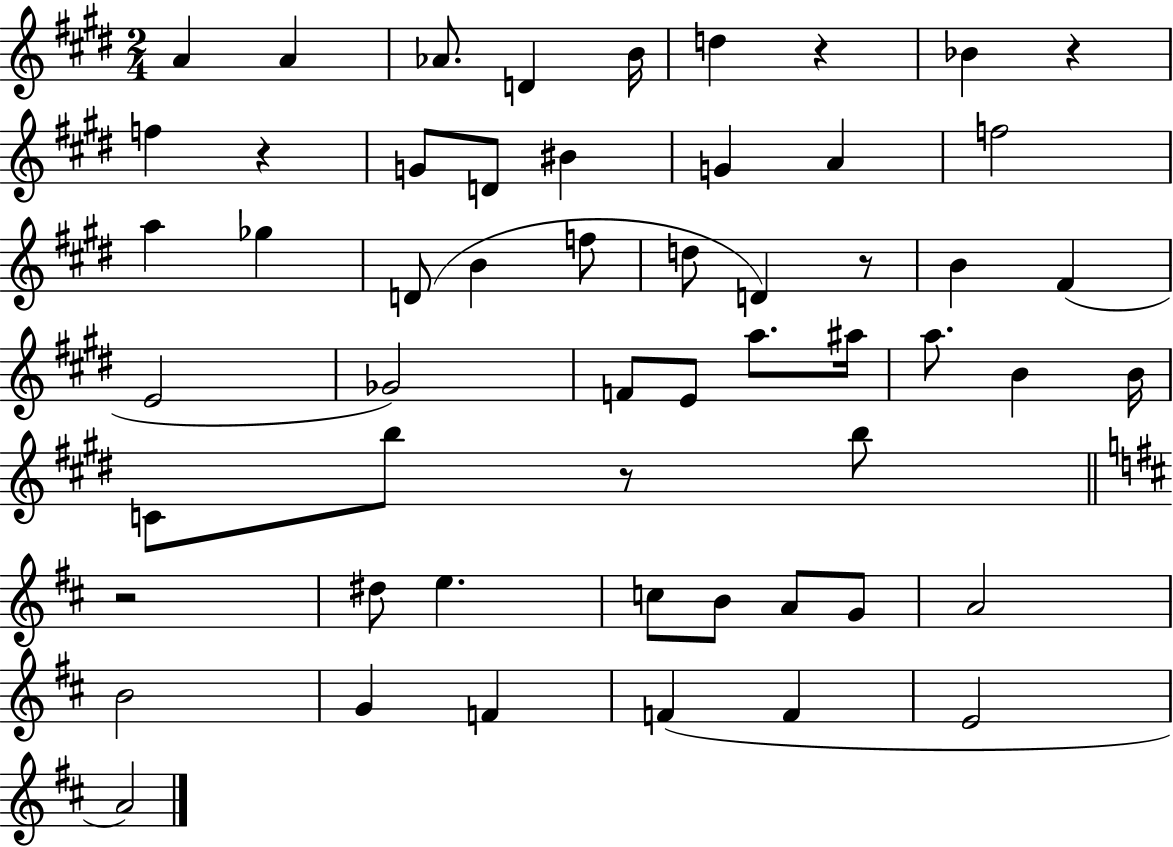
A4/q A4/q Ab4/e. D4/q B4/s D5/q R/q Bb4/q R/q F5/q R/q G4/e D4/e B#4/q G4/q A4/q F5/h A5/q Gb5/q D4/e B4/q F5/e D5/e D4/q R/e B4/q F#4/q E4/h Gb4/h F4/e E4/e A5/e. A#5/s A5/e. B4/q B4/s C4/e B5/e R/e B5/e R/h D#5/e E5/q. C5/e B4/e A4/e G4/e A4/h B4/h G4/q F4/q F4/q F4/q E4/h A4/h